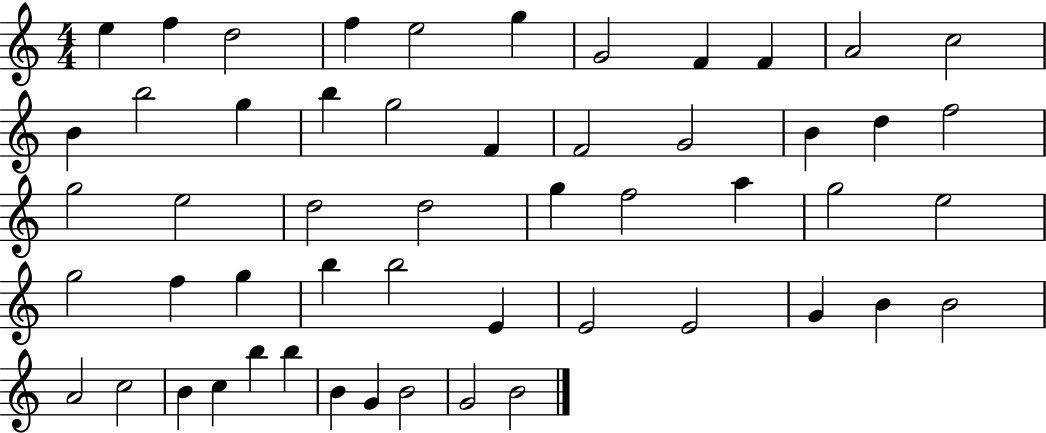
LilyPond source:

{
  \clef treble
  \numericTimeSignature
  \time 4/4
  \key c \major
  e''4 f''4 d''2 | f''4 e''2 g''4 | g'2 f'4 f'4 | a'2 c''2 | \break b'4 b''2 g''4 | b''4 g''2 f'4 | f'2 g'2 | b'4 d''4 f''2 | \break g''2 e''2 | d''2 d''2 | g''4 f''2 a''4 | g''2 e''2 | \break g''2 f''4 g''4 | b''4 b''2 e'4 | e'2 e'2 | g'4 b'4 b'2 | \break a'2 c''2 | b'4 c''4 b''4 b''4 | b'4 g'4 b'2 | g'2 b'2 | \break \bar "|."
}